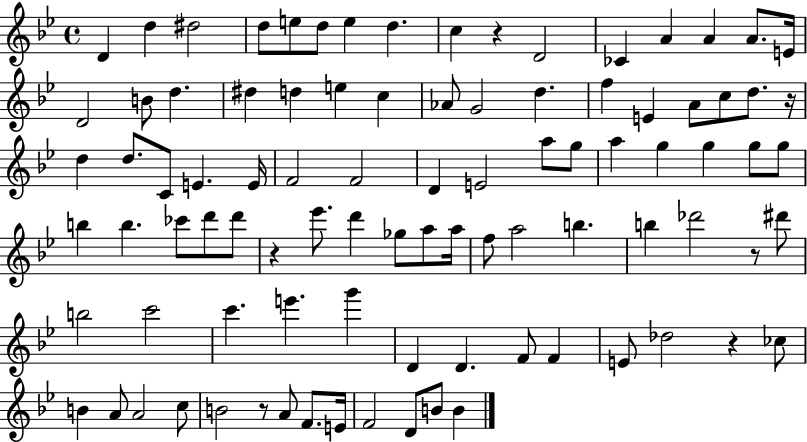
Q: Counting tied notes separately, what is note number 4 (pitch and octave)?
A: D5